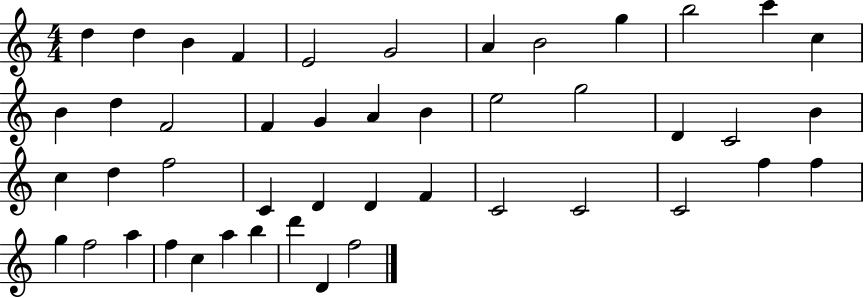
{
  \clef treble
  \numericTimeSignature
  \time 4/4
  \key c \major
  d''4 d''4 b'4 f'4 | e'2 g'2 | a'4 b'2 g''4 | b''2 c'''4 c''4 | \break b'4 d''4 f'2 | f'4 g'4 a'4 b'4 | e''2 g''2 | d'4 c'2 b'4 | \break c''4 d''4 f''2 | c'4 d'4 d'4 f'4 | c'2 c'2 | c'2 f''4 f''4 | \break g''4 f''2 a''4 | f''4 c''4 a''4 b''4 | d'''4 d'4 f''2 | \bar "|."
}